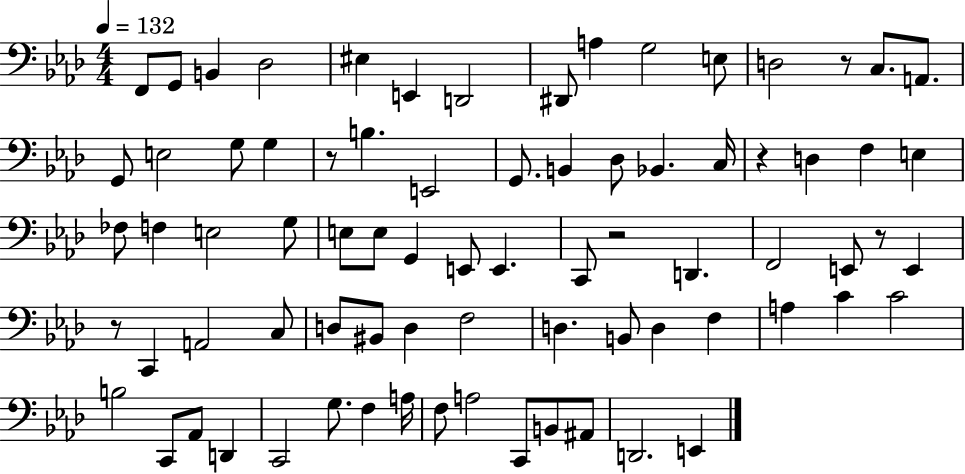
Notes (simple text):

F2/e G2/e B2/q Db3/h E#3/q E2/q D2/h D#2/e A3/q G3/h E3/e D3/h R/e C3/e. A2/e. G2/e E3/h G3/e G3/q R/e B3/q. E2/h G2/e. B2/q Db3/e Bb2/q. C3/s R/q D3/q F3/q E3/q Fb3/e F3/q E3/h G3/e E3/e E3/e G2/q E2/e E2/q. C2/e R/h D2/q. F2/h E2/e R/e E2/q R/e C2/q A2/h C3/e D3/e B#2/e D3/q F3/h D3/q. B2/e D3/q F3/q A3/q C4/q C4/h B3/h C2/e Ab2/e D2/q C2/h G3/e. F3/q A3/s F3/e A3/h C2/e B2/e A#2/e D2/h. E2/q